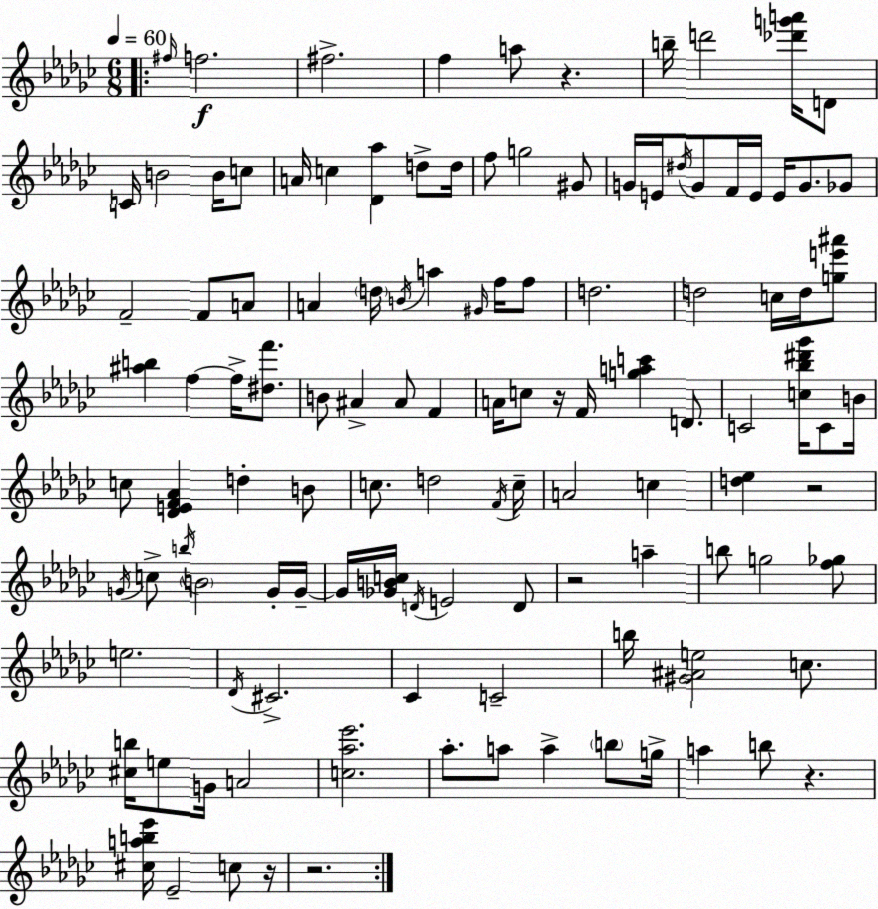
X:1
T:
M:6/8
L:1/8
Q:1/4=60
K:Ebm
|: {^f/2} !f!=f6 | !accent!^f6 | f2 =a z3 | !tenuto!=b/2 =d'4 [_d'=g'=a']/2 =D |
=C/2 =B4 =B/2 =c | =A/2 =c2 [D_a]2 !accent!=d =d/2 | f =g4 ^G | =G/2 =E/2 {/^d/2} =G F/2 =E/2 =E/2 =G3/2 _G |
!tenuto!F4 F =A | =A2 =d/2 {/=B/2} =a2 {^G/2} f/2 f | =d6 | =d4 =c/2 =d/2 [=g=e'^a'] |
[^a=b]2 f2- !accent!f/2 [^df']3/2 | =B !accent!^A2 ^A F2 | =A/2 =c z/2 F/2 [=g=a=c']2 =D3/2 | =C4 [=cb^d'g']/2 =C =B/2 |
=c [D=EFA]2 .=d2 =B | =c3/2 =d4 {/F/2} !tenuto!=c/2 | =A4 =c2 | [=de]2 z4 |
{/=G/2} !accent!=c {/=b/2} =B4 .=G/2 !tenuto!=G/2- | =G/2 [_G=B=c]/2 {/=D/2} =E4 =D | z4 !tenuto!=a2 | =b =g4 [f_g] |
=e6 | {/D/2} !accent!^C6 | C2 !tenuto!=C4 | =b/2 [^G^A=e]4 =c3/2 |
[^c=b]/2 =e =G/2 =A4 | [=cae']6 | .a3/2 =a !accent!=a2 =b !accent!=g/2 | =a2 =b z3 |
[^c=a=be']/2 !tenuto!E4 =c z/2 | z6 :|